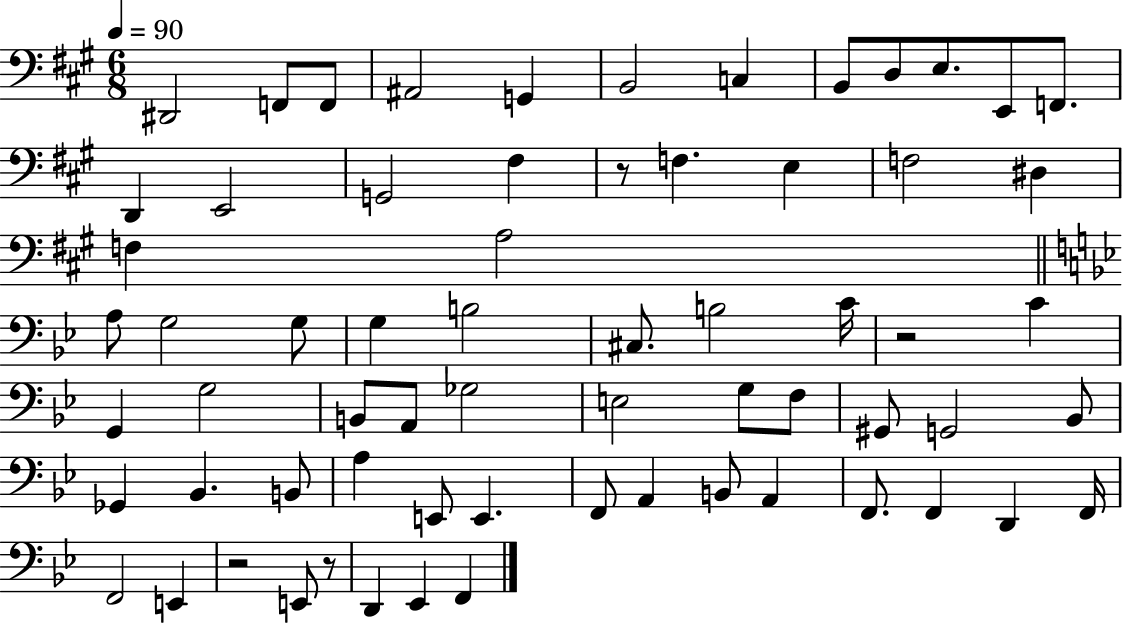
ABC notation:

X:1
T:
M:6/8
L:1/8
Q:1/4=90
K:A clef=bass
^D,,4 =F,, =F,, | ^A,,4 =G,,2 | B,,4 =C,2 | B,, D, E,3/2 E,, =F,,3/2 |
D,,2 E,,4 | =G,,4 F,2 | z =F,3 E,2 | =F,4 ^D,2 |
=F,2 A,4 ||
K:Bb clef=bass
A, G,4 G, | G,2 =B,4 | ^C,3/2 =B,4 =C/2 | z4 C2 |
G,,2 G,4 | =B,, A,, _G,4 | =E,4 G, F, | ^G,, =G,,4 B,, |
_G,,2 B,,3 =B,, | A,2 =E,, =E,,3 | F,, A,,2 =B,, A,,2 | F,,3/2 F,,2 D,,2 F,,/2 |
F,,4 =E,,2 | z4 =E,, z | D,,2 E,,2 F,,2 |]